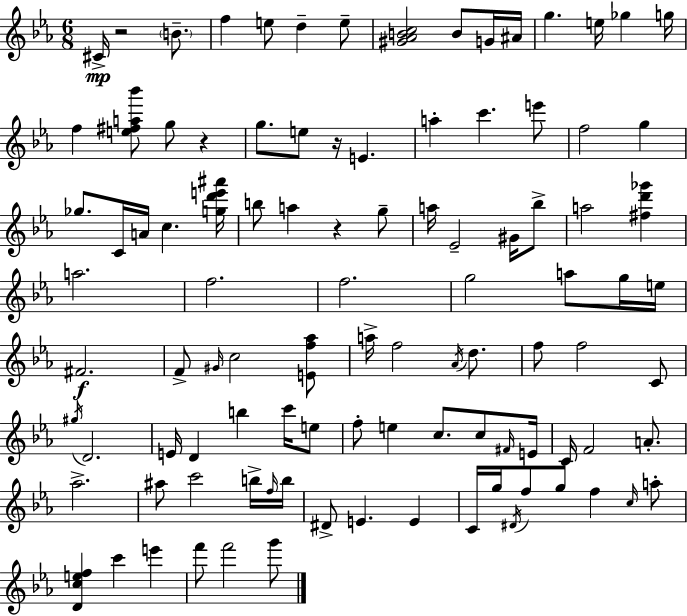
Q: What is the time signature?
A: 6/8